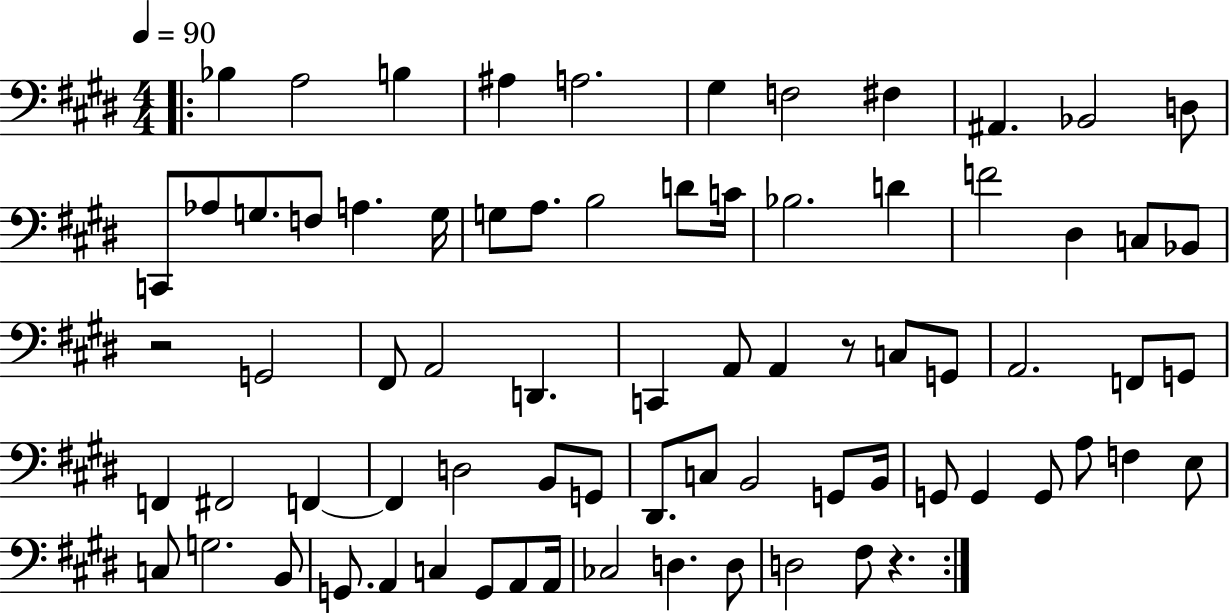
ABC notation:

X:1
T:
M:4/4
L:1/8
Q:1/4=90
K:E clef=bass
|: _B,2 A,4 =B,2 | ^A,2 =A,6 | G,2 =F,4 ^F,2 | ^A,,3 _B,,4 =D, |
=C,, _A, =G,3/2 =F, =A,3 =G,/2 | =G, A,3/2 B,4 =D =C/2 | _B,6 =D2 | =F4 D,2 =C, _B,, |
z4 =G,,4 | F,, A,,4 =D,,3 | =C,,2 A,, A,,2 z =C, =G,, | A,,6 =F,, =G,, |
=F,,2 ^F,,4 =F,,2- | =F,,2 =D,4 B,, =G,, | D,,3/2 =C, B,,4 =G,, B,,/2 | =G,, =G,,2 =G,, A, =F,2 E, |
=C, =G,6 B,, | =G,,3/2 A,,2 =C,2 =G,, A,, A,,/2 | _C,4 =D,3 =D, | =D,4 F, z3 :|